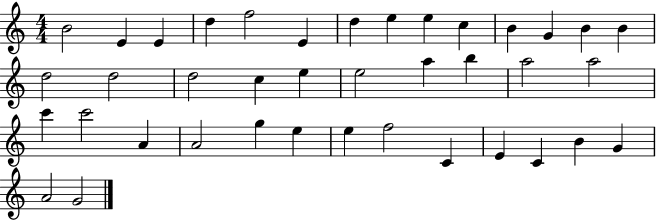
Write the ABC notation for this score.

X:1
T:
M:4/4
L:1/8
K:C
B4 E2 E2 | d2 f4 E2 | d2 e2 e2 c2 | B2 G2 B2 B2 |
d4 d4 | d4 c2 e2 | e4 a2 b2 | a4 a4 |
c'2 c'4 A2 | A4 g2 e2 | e2 f4 C2 | E2 C2 B2 G2 |
A4 G4 |]